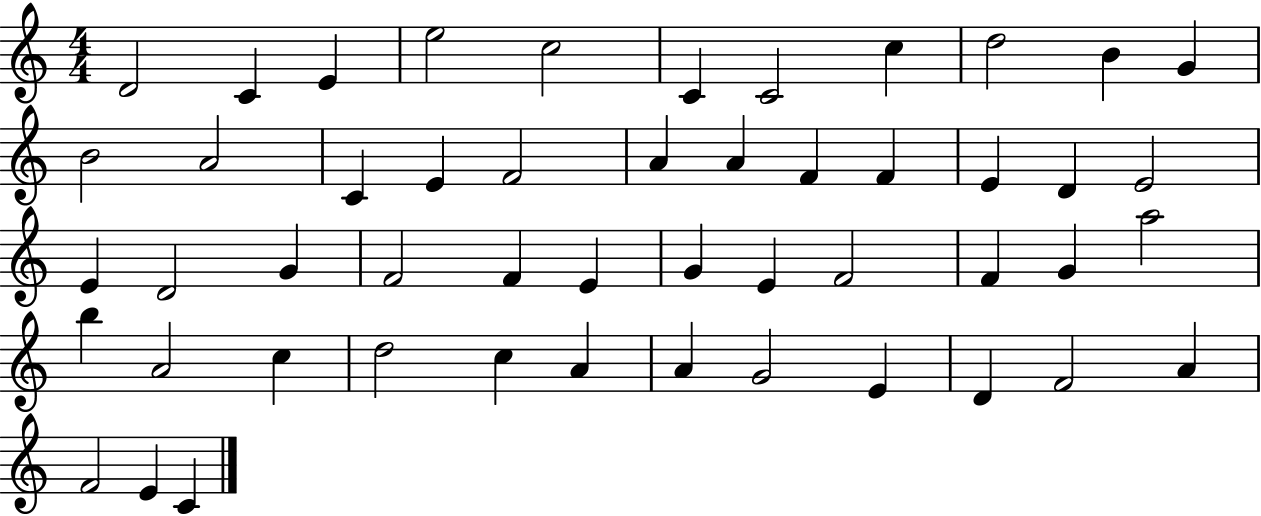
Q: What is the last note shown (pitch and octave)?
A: C4